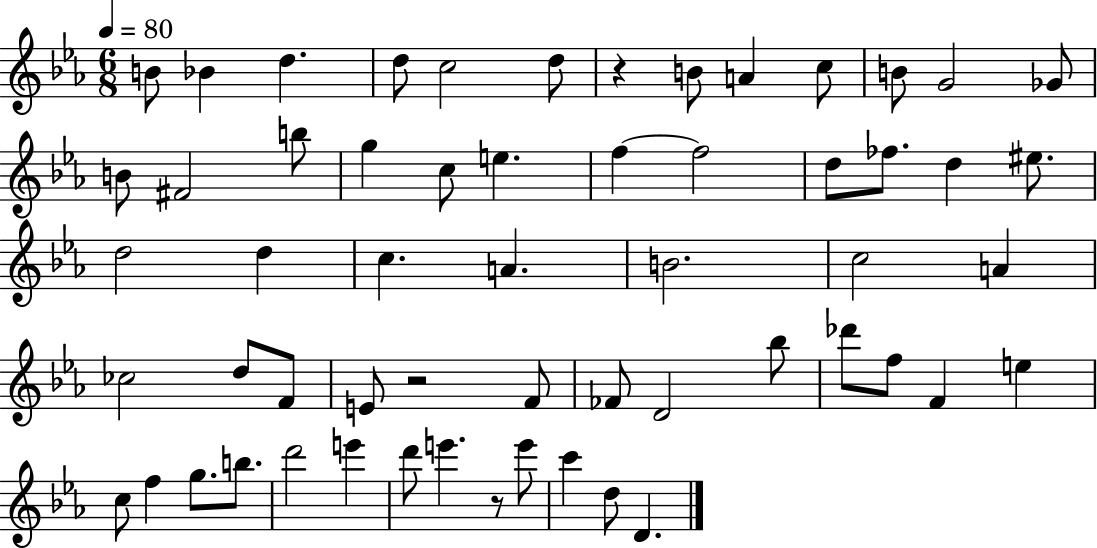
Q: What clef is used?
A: treble